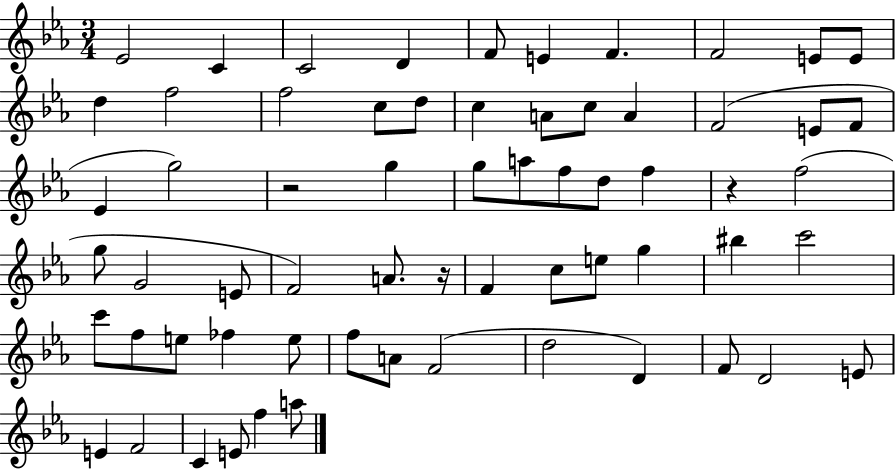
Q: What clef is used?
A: treble